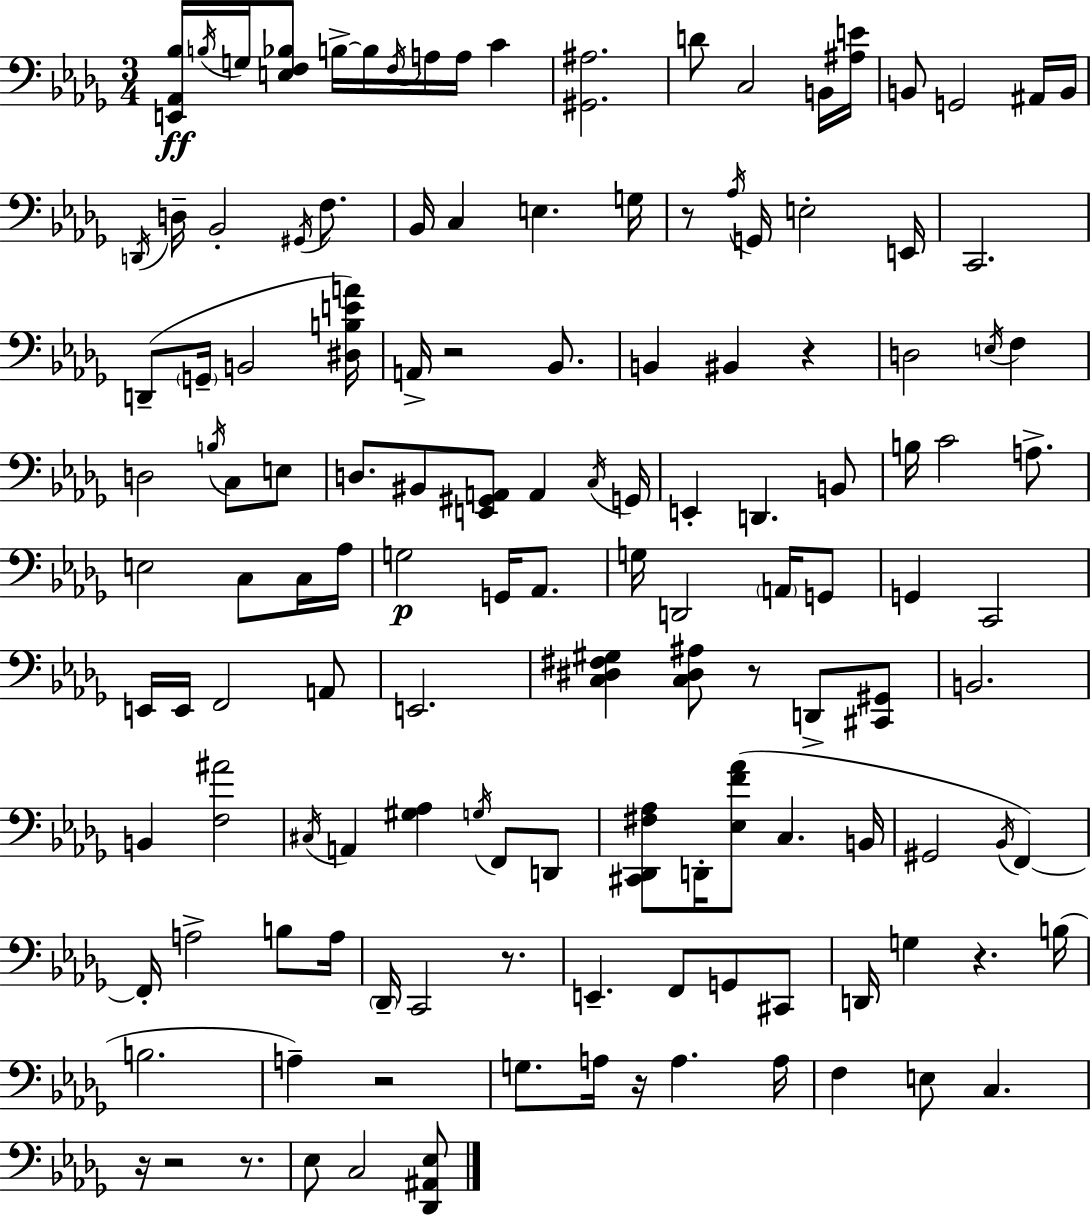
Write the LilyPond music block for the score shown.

{
  \clef bass
  \numericTimeSignature
  \time 3/4
  \key bes \minor
  <e, aes, bes>16\ff \acciaccatura { b16 } g16 <e f bes>8 b16->~ b16 \acciaccatura { f16 } a16 a16 c'4 | <gis, ais>2. | d'8 c2 b,16 <ais e'>16 | b,8 g,2 ais,16 b,16 | \break \acciaccatura { d,16 } d16-- bes,2-. \acciaccatura { gis,16 } f8. | bes,16 c4 e4. g16 | r8 \acciaccatura { aes16 } g,16 e2-. e,16 | c,2. | \break d,8--( \parenthesize g,16-- b,2 <dis b e' a'>16) | a,16-> r2 bes,8. | b,4 bis,4 r4 | d2 \acciaccatura { e16 } f4 | \break d2 \acciaccatura { b16 } c8 e8 | d8. bis,8 <e, gis, a,>8 a,4 \acciaccatura { c16 } g,16 | e,4-. d,4. b,8 | b16 c'2 a8.-> | \break e2 c8 c16 aes16 | g2\p g,16 aes,8. | g16 d,2 \parenthesize a,16 g,8 | g,4 c,2 | \break e,16 e,16 f,2 a,8 | e,2. | <c dis fis gis>4 <c dis ais>8 r8 d,8-> <cis, gis,>8 | b,2. | \break b,4 <f ais'>2 | \acciaccatura { cis16 } a,4 <gis aes>4 \acciaccatura { g16 } f,8 d,8 | <cis, des, fis aes>8 d,16-. <ees f' aes'>8( c4. b,16 | gis,2 \acciaccatura { bes,16 }) f,4~ | \break f,16-. a2-> b8 a16 | \parenthesize des,16-- c,2 r8. | e,4.-- f,8 g,8 cis,8 | d,16 g4 r4. b16( | \break b2. | a4--) r2 | g8. a16 r16 a4. a16 | f4 e8 c4. | \break r16 r2 r8. | ees8 c2 <des, ais, ees>8 | \bar "|."
}